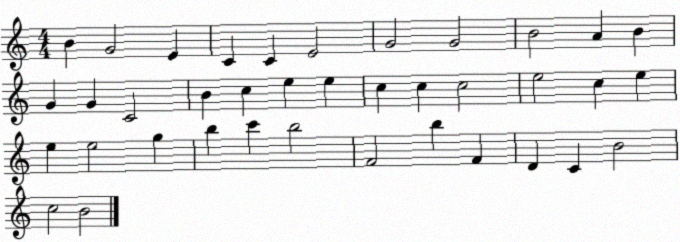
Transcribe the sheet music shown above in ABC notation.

X:1
T:
M:4/4
L:1/8
K:C
B2 G4 E2 | C2 C2 E4 | G4 G4 | B4 A2 B2 |
G2 G2 C4 | B2 c2 e2 e2 | c2 c2 c4 | e4 c2 e2 |
e2 e4 g2 | b2 c'2 b4 | F4 b2 F2 | D2 C2 B4 |
c4 B4 |]